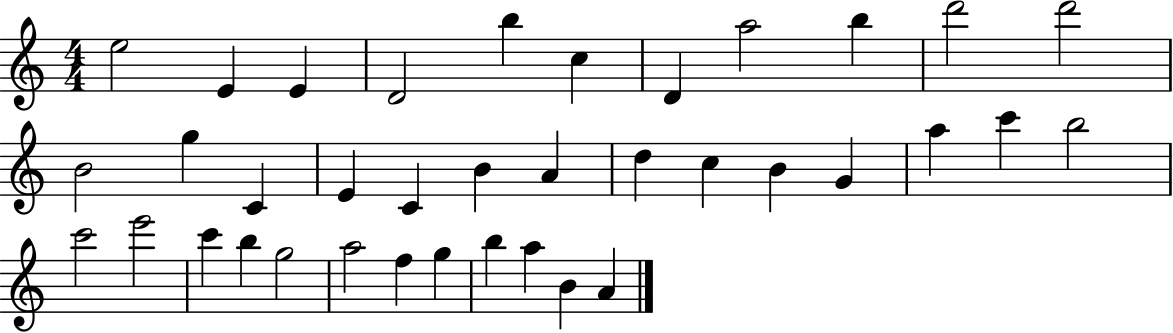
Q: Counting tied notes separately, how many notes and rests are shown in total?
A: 37